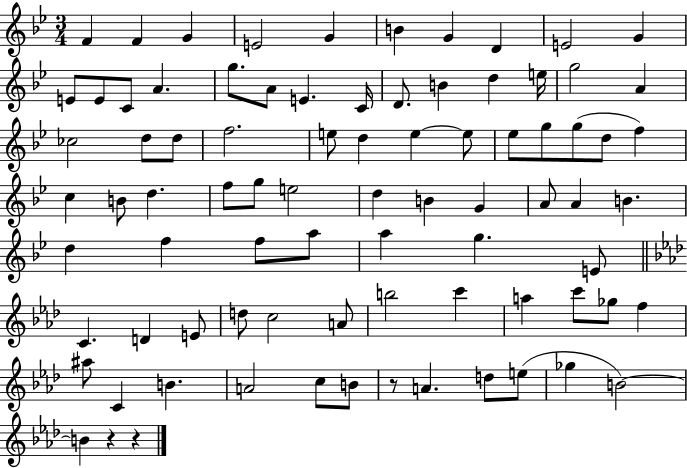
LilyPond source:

{
  \clef treble
  \numericTimeSignature
  \time 3/4
  \key bes \major
  f'4 f'4 g'4 | e'2 g'4 | b'4 g'4 d'4 | e'2 g'4 | \break e'8 e'8 c'8 a'4. | g''8. a'8 e'4. c'16 | d'8. b'4 d''4 e''16 | g''2 a'4 | \break ces''2 d''8 d''8 | f''2. | e''8 d''4 e''4~ e''8 | ees''8 g''8 g''8( d''8 f''4) | \break c''4 b'8 d''4. | f''8 g''8 e''2 | d''4 b'4 g'4 | a'8 a'4 b'4. | \break d''4 f''4 f''8 a''8 | a''4 g''4. e'8 | \bar "||" \break \key f \minor c'4. d'4 e'8 | d''8 c''2 a'8 | b''2 c'''4 | a''4 c'''8 ges''8 f''4 | \break ais''8 c'4 b'4. | a'2 c''8 b'8 | r8 a'4. d''8 e''8( | ges''4 b'2~) | \break b'4 r4 r4 | \bar "|."
}